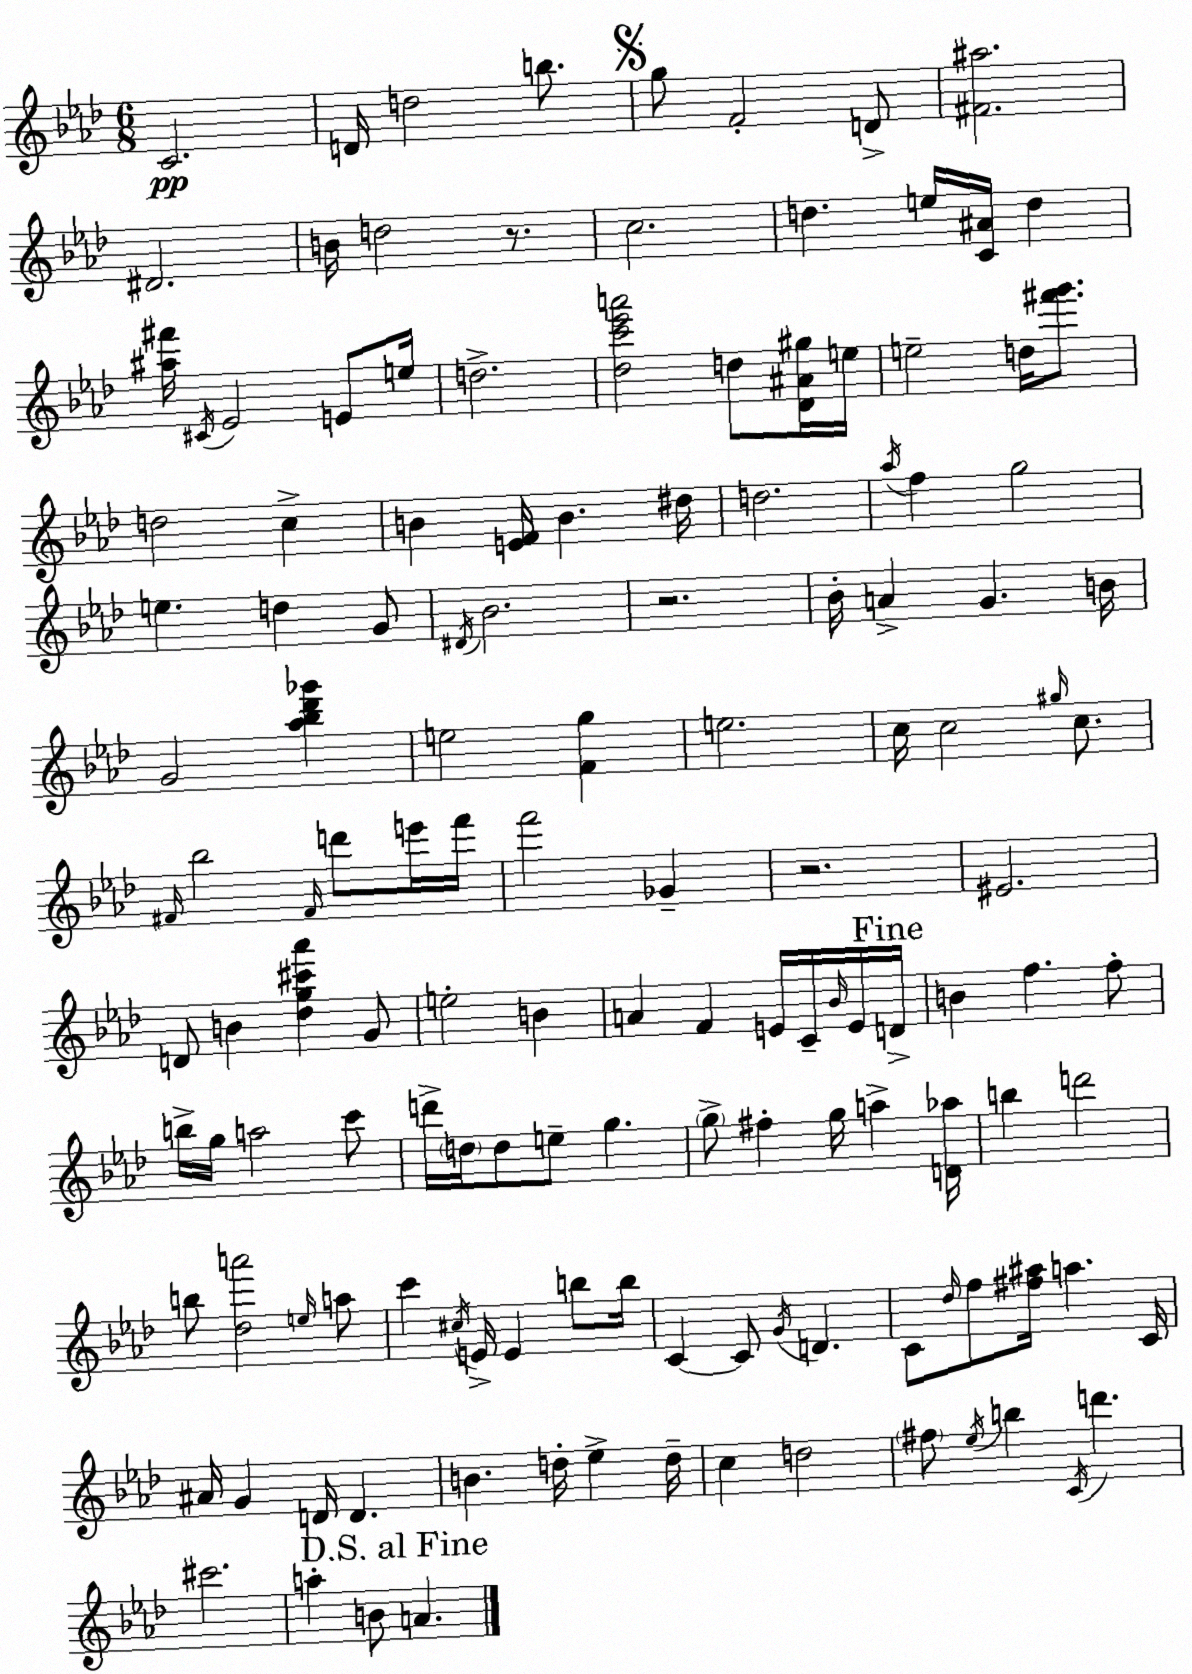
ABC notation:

X:1
T:
M:6/8
L:1/8
K:Ab
!pp!C6 | =D/2 =d4 =b3/2 !segno!| g .F4 !accent!=D | [^F^a]6 |
^D6 | =B/2 =d4 z3/2 | c6 | =d3 =e/2 [C^A]/2 =d2 |
[^a^f']/2 {/^C/2} E4 =E =e/2 | !accent!=d6 | [dc'e'=a']4 =d [_D^A^g]/2 =e/2 | !tenuto!=e4 =d/2 [^f'g']3/2 |
=d4 !accent!c2 | =B2 [=EF]/2 =B3 ^d/2 | =d6 | {/a/2} f2 g4 |
=e3 =d2 G | {/^D/2} B6 | z6 | .B/2 !accent!=A2 G3 =B/2 |
G4 [abd'_g']2 | =e4 [Fg]2 | =e6 | c/2 c4 {^g/2} c3/2 |
{^F/2} b4 {^F/2} =d' =e'/2 =f'/2 | f'4 !tenuto!_G2 | z6 | ^E6 |
=D =B2 [_dg^c'a']2 G | .=e4 =B2 | =A2 F2 =E/2 !tenuto!C/2 {B/2} =E/2 !accent!=D/2 "^Fine"| =B2 f3 .f |
!accent!=b/2 g/2 =a4 c' | !accent!=d'/2 =d/2 =d !tenuto!=e g3 | !accent!g .^f2 g/2 !accent!=a2 [=D_a]/2 | =b2 =d'4 |
=b [d=a']4 {=e/2} =a | c'2 {/^c/2} !accent!=E/2 =E2 =b =b/2 | C2- C {/G/2} =D3 | C {d/2} f [^f^a]/2 =a3 C/2 |
^A/2 G2 =D/2 =D3 | =B3 .=d/2 !accent!e2 !tenuto!=d/2 | c2 =d4 | ^f {/e/2} =b2 {/C/2} =d'3 |
^c'6 | .=a2 =B =A3 "^D.S. al Fine"|]